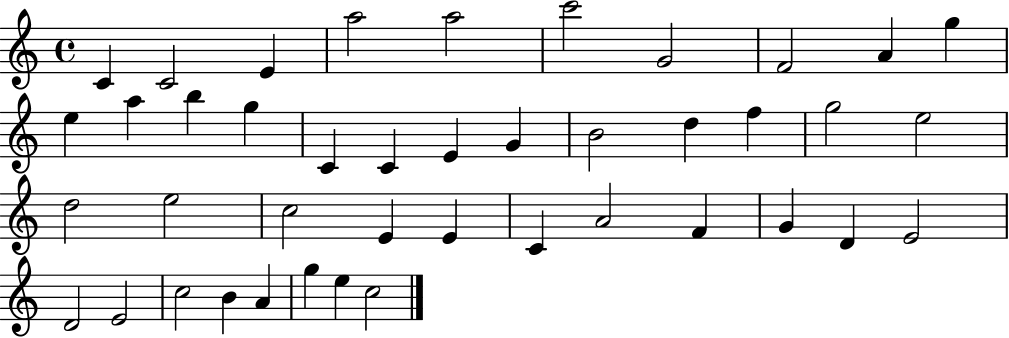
X:1
T:
M:C
L:1/8
K:C
C2 C4 E2 | a4 a4 | c'4 G4 | F4 A2 g2 |
e2 a2 b2 g2 | C2 C2 E2 G2 | B4 d2 f2 | g4 e4 |
d4 e4 | c4 E2 E2 | C2 A4 F2 | G2 D2 E4 |
D4 E4 | c4 B2 A2 | g2 e2 c4 |]